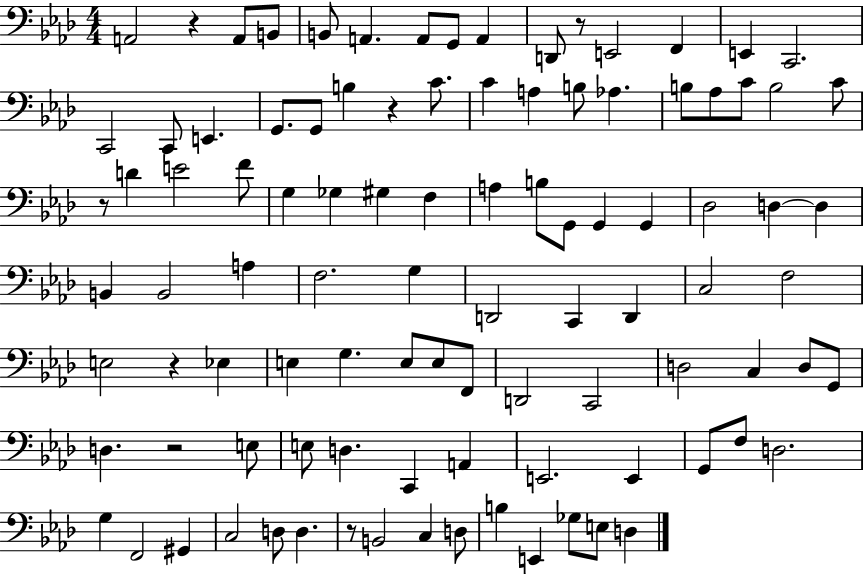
A2/h R/q A2/e B2/e B2/e A2/q. A2/e G2/e A2/q D2/e R/e E2/h F2/q E2/q C2/h. C2/h C2/e E2/q. G2/e. G2/e B3/q R/q C4/e. C4/q A3/q B3/e Ab3/q. B3/e Ab3/e C4/e B3/h C4/e R/e D4/q E4/h F4/e G3/q Gb3/q G#3/q F3/q A3/q B3/e G2/e G2/q G2/q Db3/h D3/q D3/q B2/q B2/h A3/q F3/h. G3/q D2/h C2/q D2/q C3/h F3/h E3/h R/q Eb3/q E3/q G3/q. E3/e E3/e F2/e D2/h C2/h D3/h C3/q D3/e G2/e D3/q. R/h E3/e E3/e D3/q. C2/q A2/q E2/h. E2/q G2/e F3/e D3/h. G3/q F2/h G#2/q C3/h D3/e D3/q. R/e B2/h C3/q D3/e B3/q E2/q Gb3/e E3/e D3/q